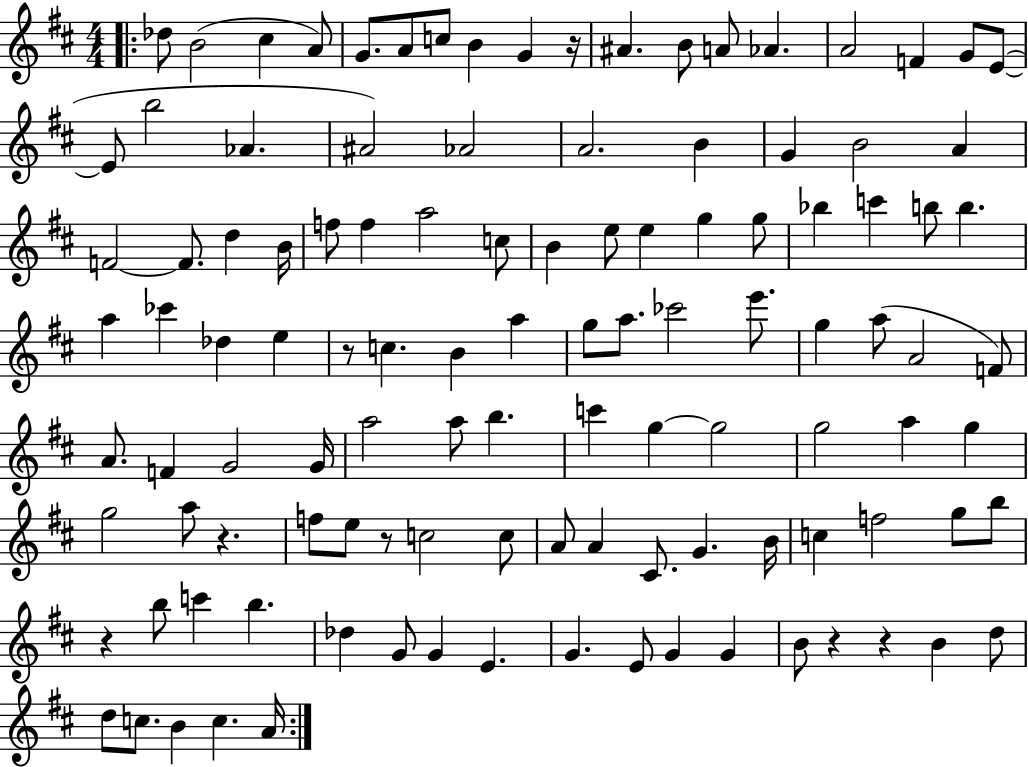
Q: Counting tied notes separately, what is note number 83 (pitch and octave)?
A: B4